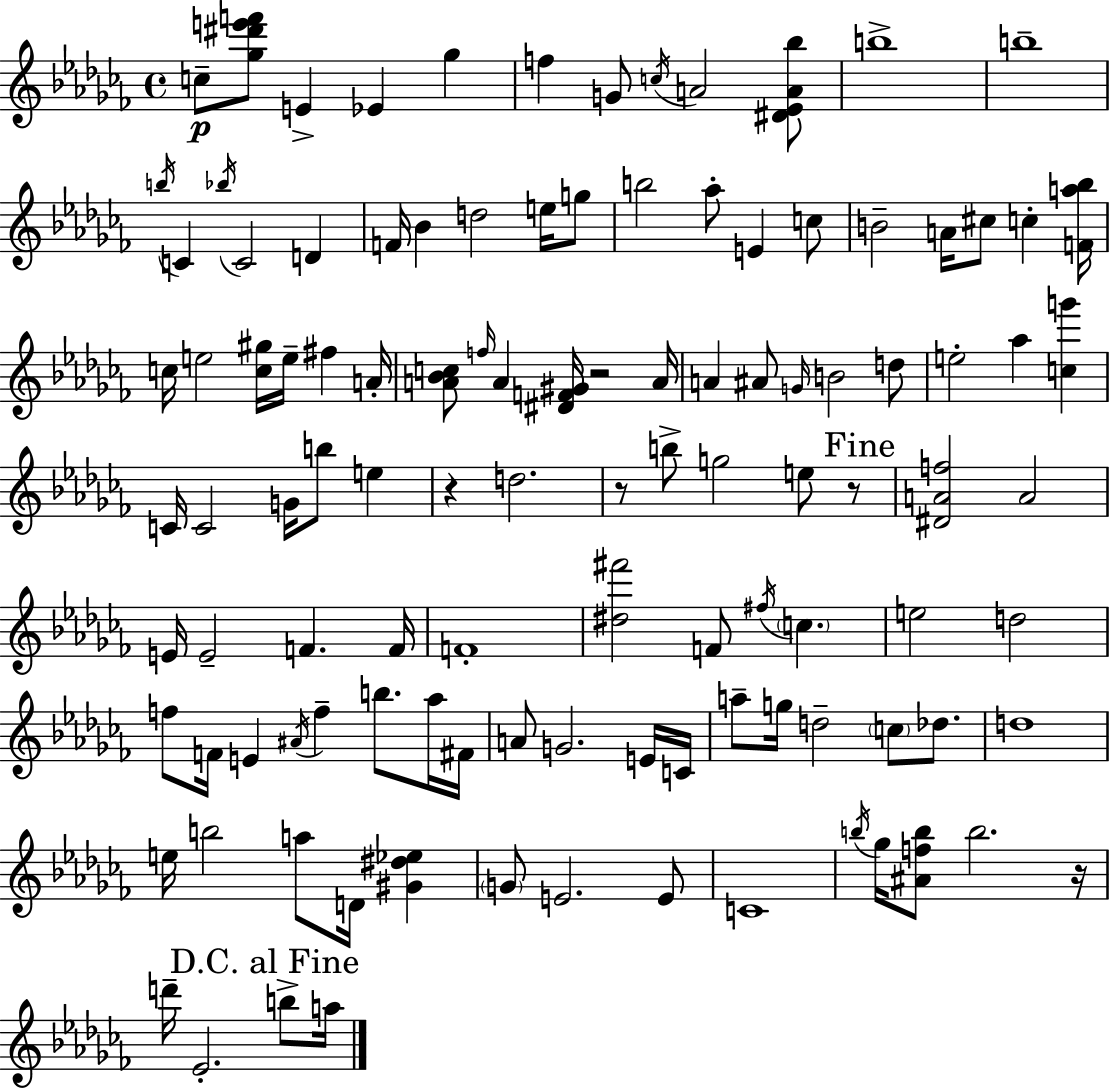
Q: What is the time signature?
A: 4/4